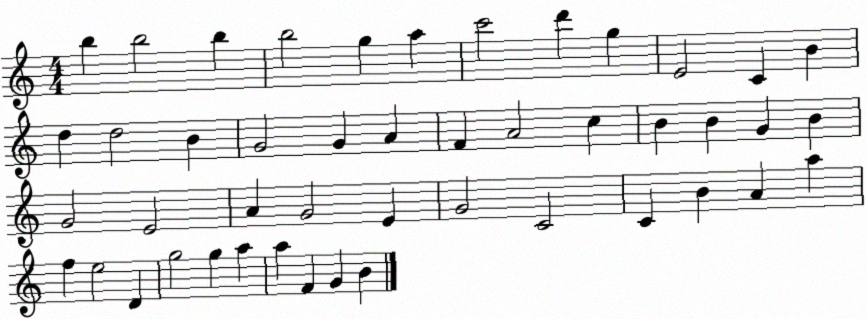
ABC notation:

X:1
T:
M:4/4
L:1/8
K:C
b2 b4 b2 | b4 g2 a2 | c'4 d'2 g2 | E4 C2 B2 |
d2 d4 B2 | G4 G2 A2 | F2 A4 c2 | B2 B2 G2 B2 |
G4 E4 | A2 G4 E2 | G4 C4 | C2 B2 A2 a2 |
f2 e4 D2 | g4 g2 a2 | a2 F2 G2 B2 |]